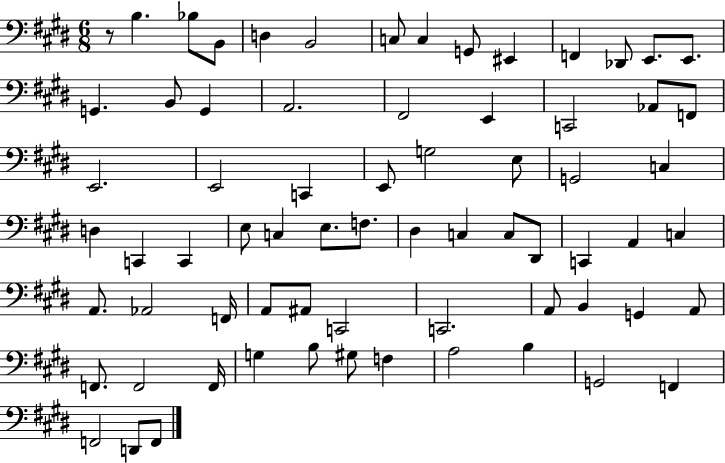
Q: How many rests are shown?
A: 1